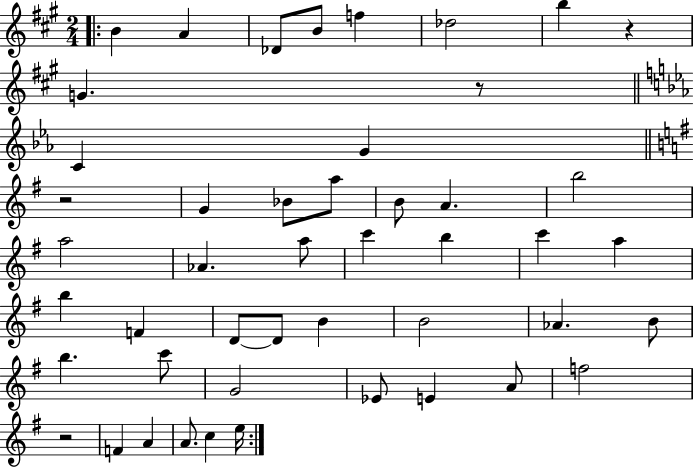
X:1
T:
M:2/4
L:1/8
K:A
|: B2 A2 | _D B =f2 | _d4 | b2 z2 |
=G3 z ||
K:Eb
C2 G2 ||
K:Em
z4 | G2 _B a | B A3 | b4 |
a4 | _A3 =a | c'2 b2 | c'2 a2 |
b2 =F2 | D- D B2 | B4 | _A3 B |
b3 c' | G4 | _E =E2 A | =f4 |
z4 | =F2 A2 | A3/2 c2 e/2 :|